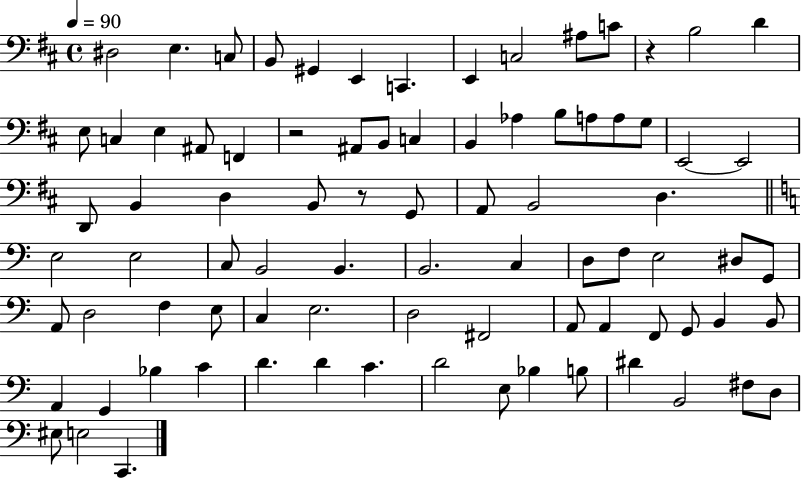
{
  \clef bass
  \time 4/4
  \defaultTimeSignature
  \key d \major
  \tempo 4 = 90
  dis2 e4. c8 | b,8 gis,4 e,4 c,4. | e,4 c2 ais8 c'8 | r4 b2 d'4 | \break e8 c4 e4 ais,8 f,4 | r2 ais,8 b,8 c4 | b,4 aes4 b8 a8 a8 g8 | e,2~ e,2 | \break d,8 b,4 d4 b,8 r8 g,8 | a,8 b,2 d4. | \bar "||" \break \key a \minor e2 e2 | c8 b,2 b,4. | b,2. c4 | d8 f8 e2 dis8 g,8 | \break a,8 d2 f4 e8 | c4 e2. | d2 fis,2 | a,8 a,4 f,8 g,8 b,4 b,8 | \break a,4 g,4 bes4 c'4 | d'4. d'4 c'4. | d'2 e8 bes4 b8 | dis'4 b,2 fis8 d8 | \break eis8 e2 c,4. | \bar "|."
}